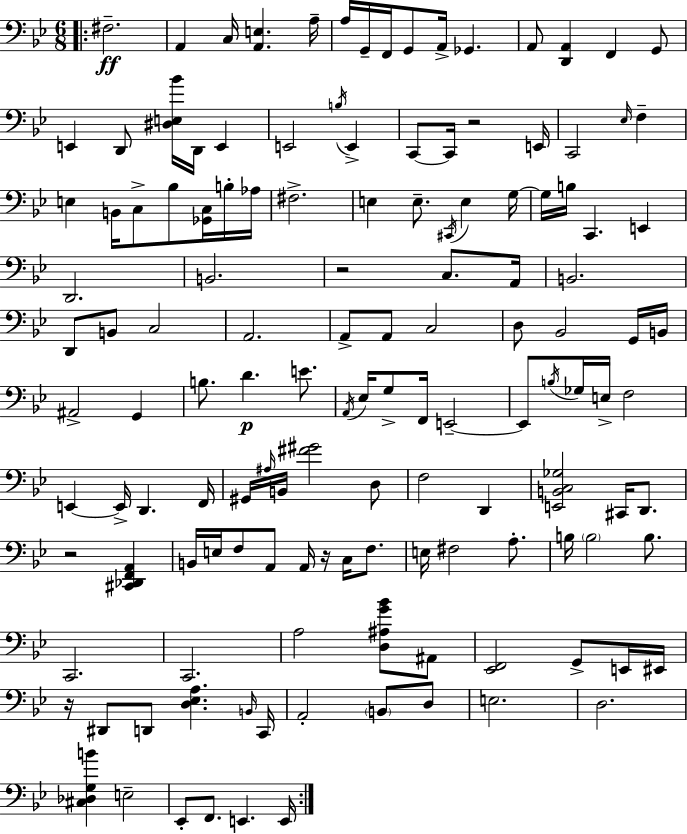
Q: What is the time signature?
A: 6/8